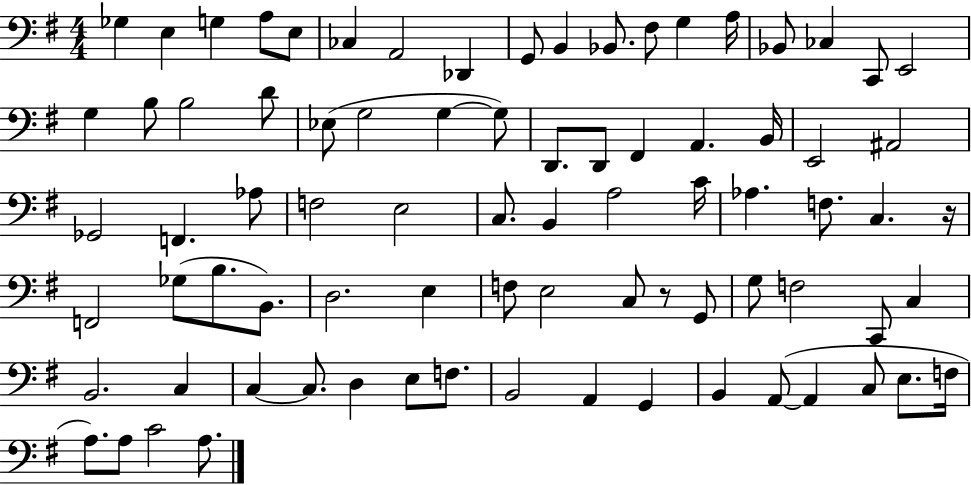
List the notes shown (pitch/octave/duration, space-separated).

Gb3/q E3/q G3/q A3/e E3/e Cb3/q A2/h Db2/q G2/e B2/q Bb2/e. F#3/e G3/q A3/s Bb2/e Cb3/q C2/e E2/h G3/q B3/e B3/h D4/e Eb3/e G3/h G3/q G3/e D2/e. D2/e F#2/q A2/q. B2/s E2/h A#2/h Gb2/h F2/q. Ab3/e F3/h E3/h C3/e. B2/q A3/h C4/s Ab3/q. F3/e. C3/q. R/s F2/h Gb3/e B3/e. B2/e. D3/h. E3/q F3/e E3/h C3/e R/e G2/e G3/e F3/h C2/e C3/q B2/h. C3/q C3/q C3/e. D3/q E3/e F3/e. B2/h A2/q G2/q B2/q A2/e A2/q C3/e E3/e. F3/s A3/e. A3/e C4/h A3/e.